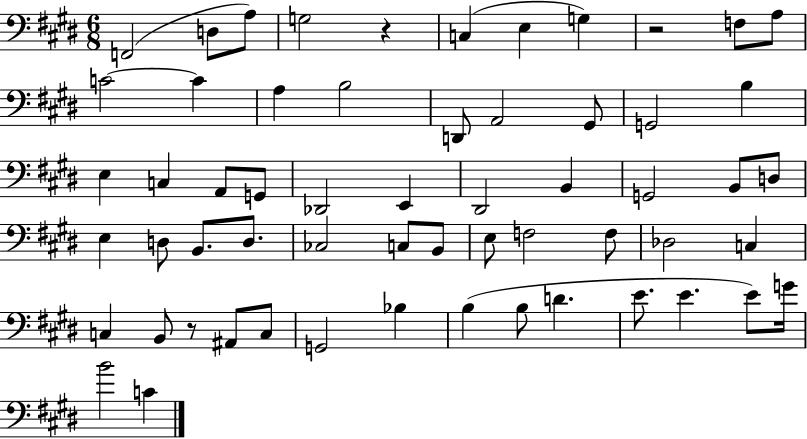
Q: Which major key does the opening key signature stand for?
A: E major